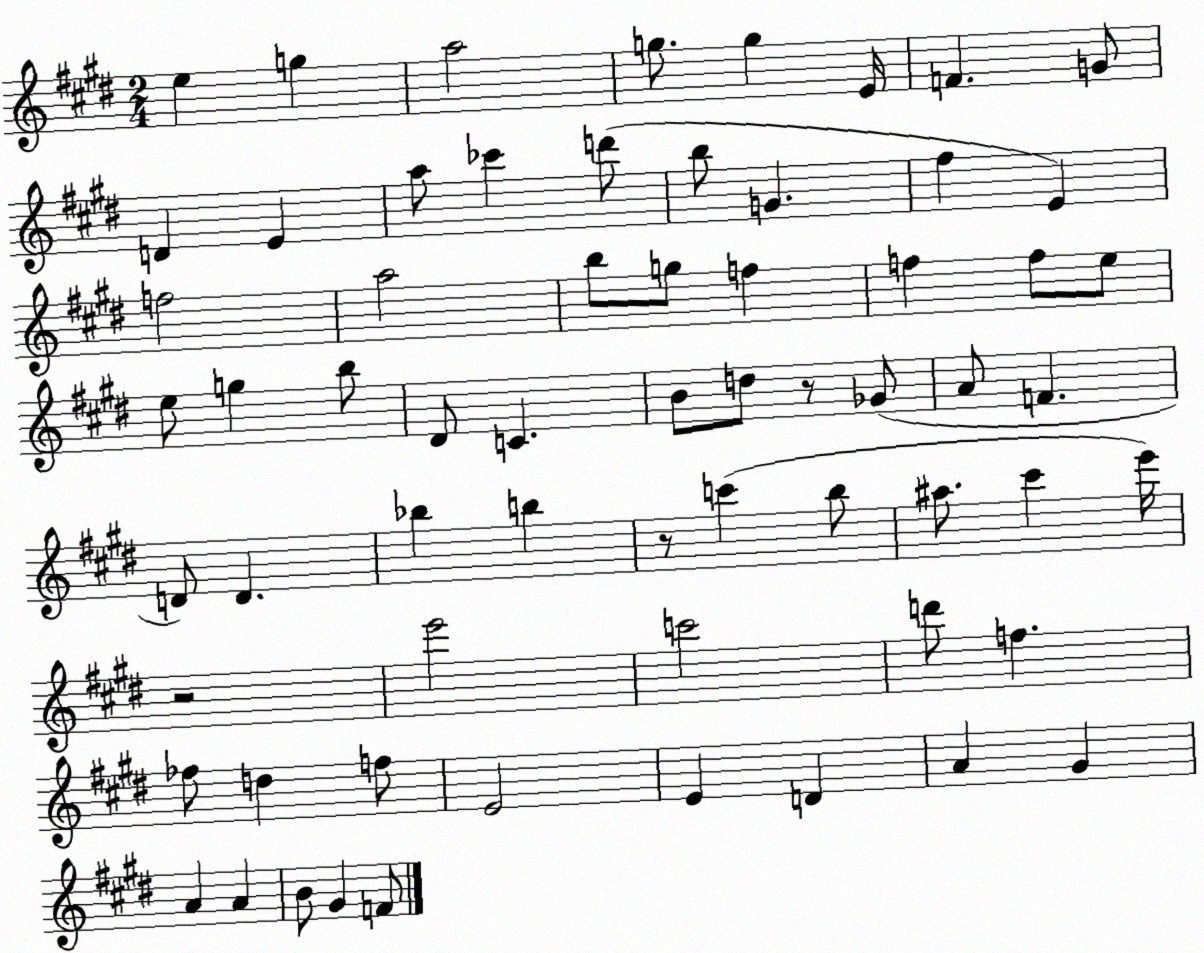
X:1
T:
M:2/4
L:1/8
K:E
e2 =g2 | a4 | =g3/2 =g2 E/2 | =F3 =G |
=D2 E2 | a _c'2 (=d' | b =G3 | f2 E2) |
=f4 | a4 | b =g =f2 | =f2 =f e |
e =g2 b | D =C3 | B =d z (_G | A =F3 |
=D) =D3 | _b2 =b2 | z (=c'2 b | ^a3/2 c'2 e'/2) |
z4 | e'4 | =c'4 | =d' =f3 |
_f =d2 =f | E4 | E2 =D2 | A2 G2 |
A2 A2 | B G2 =F |]